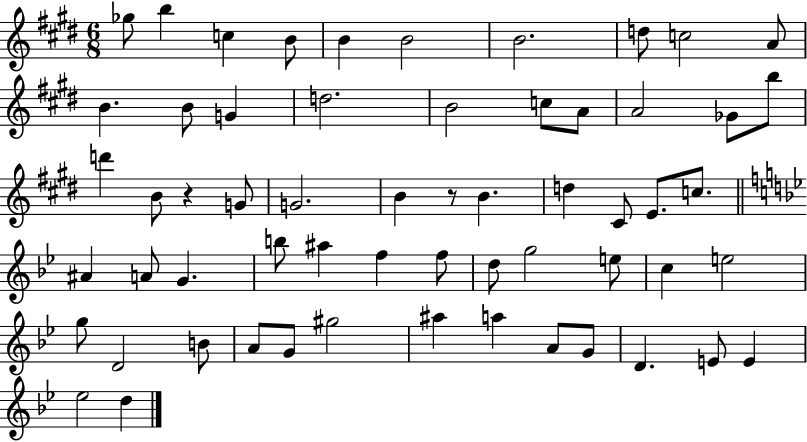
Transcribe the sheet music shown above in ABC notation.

X:1
T:
M:6/8
L:1/8
K:E
_g b2 =c2 B | B2 B4 | B6 | =d =c4 A |
B3 B =G2 | =d6 | B4 =c A | A4 _G b |
=d'2 B z2 =G | =G6 | B2 z B3 | =d2 C E3/2 =c3/2 ||
K:Bb
^A2 =A G3 | =b ^a2 f2 f | d g4 =e | c2 =e4 |
g D4 =B | A G ^g4 | ^a2 =a2 =A G | D3 =E =E2 |
e4 d2 |]